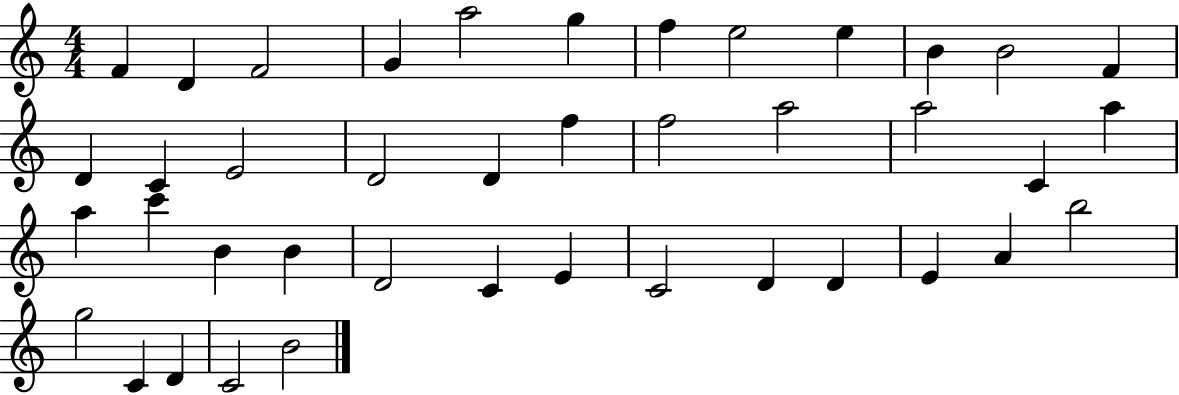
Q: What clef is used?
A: treble